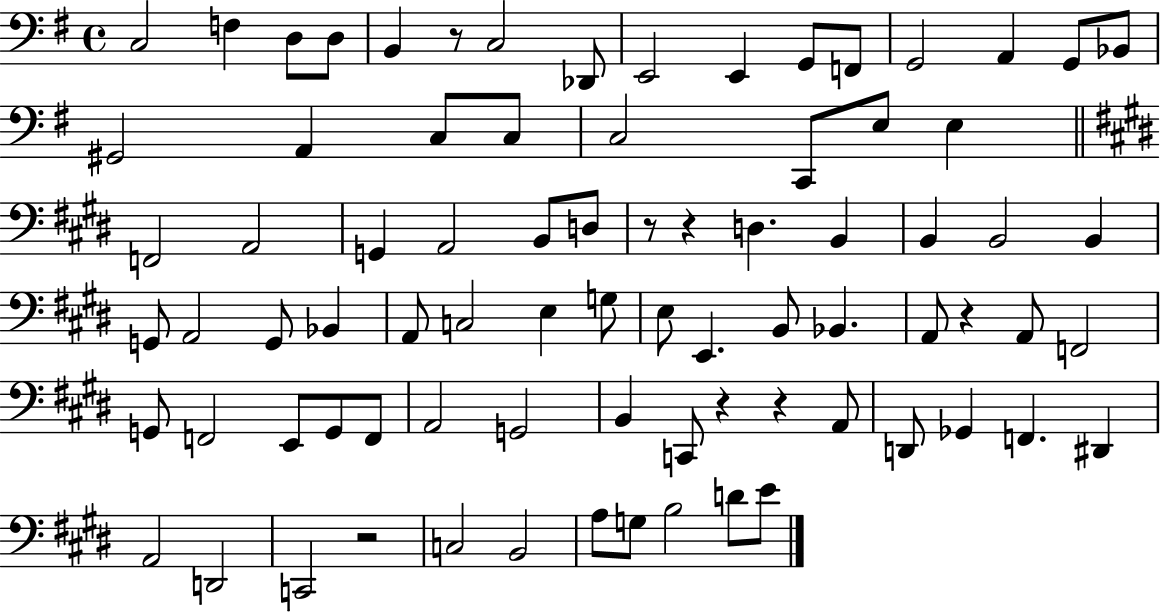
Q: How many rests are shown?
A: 7